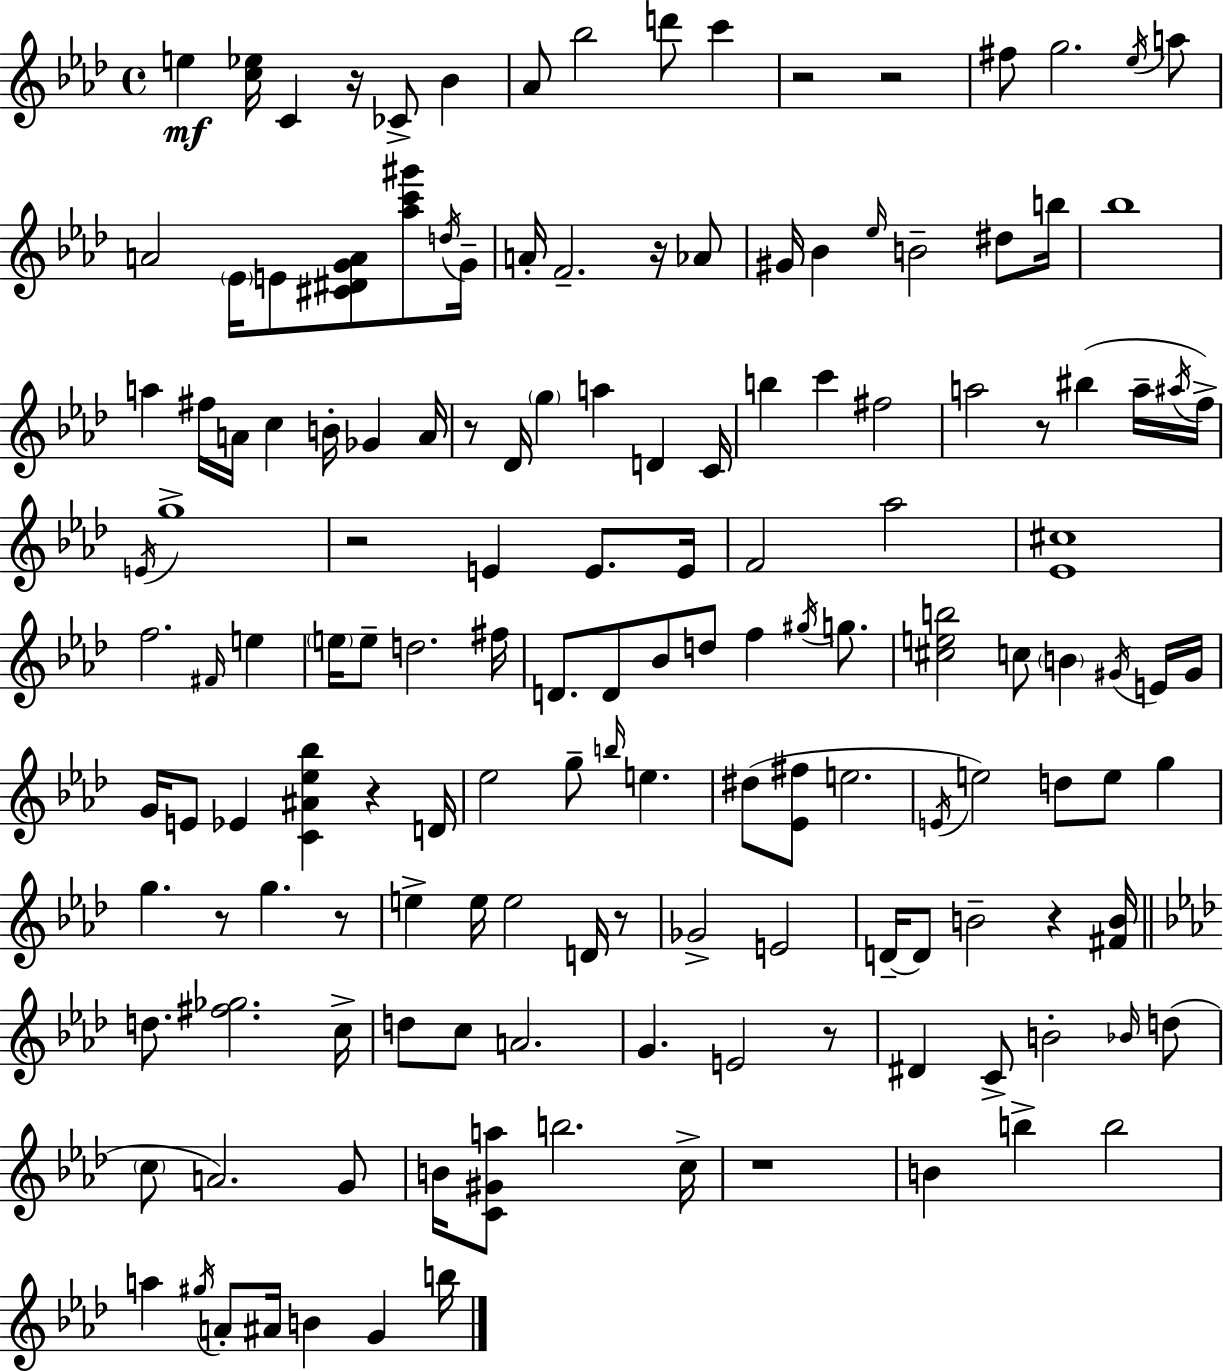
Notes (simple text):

E5/q [C5,Eb5]/s C4/q R/s Cb4/e Bb4/q Ab4/e Bb5/h D6/e C6/q R/h R/h F#5/e G5/h. {Eb5/s} A5/e A4/h Eb4/s E4/e [C#4,D#4,G4,A4]/e [Ab5,C6,G#6]/e {D5/s} G4/s A4/s F4/h. R/s Ab4/e G#4/s Bb4/q {Eb5/s} B4/h D#5/e B5/s Bb5/w A5/q F#5/s A4/s C5/q B4/s Gb4/q A4/s R/e Db4/s G5/q A5/q D4/q C4/s B5/q C6/q F#5/h A5/h R/e B#5/q A5/s {A#5/s} F5/s {E4/s} G5/w R/h E4/q E4/e. E4/s F4/h Ab5/h [Eb4,C#5]/w F5/h. {F#4/s} E5/q E5/s E5/e D5/h. F#5/s D4/e. D4/e Bb4/e D5/e F5/q {G#5/s} G5/e. [C#5,E5,B5]/h C5/e B4/q {G#4/s} E4/s G#4/s G4/s E4/e Eb4/q [C4,A#4,Eb5,Bb5]/q R/q D4/s Eb5/h G5/e {B5/s} E5/q. D#5/e [Eb4,F#5]/e E5/h. {E4/s} E5/h D5/e E5/e G5/q G5/q. R/e G5/q. R/e E5/q E5/s E5/h D4/s R/e Gb4/h E4/h D4/s D4/e B4/h R/q [F#4,B4]/s D5/e. [F#5,Gb5]/h. C5/s D5/e C5/e A4/h. G4/q. E4/h R/e D#4/q C4/e B4/h {Bb4/s} D5/e C5/e A4/h. G4/e B4/s [C4,G#4,A5]/e B5/h. C5/s R/w B4/q B5/q B5/h A5/q {G#5/s} A4/e A#4/s B4/q G4/q B5/s